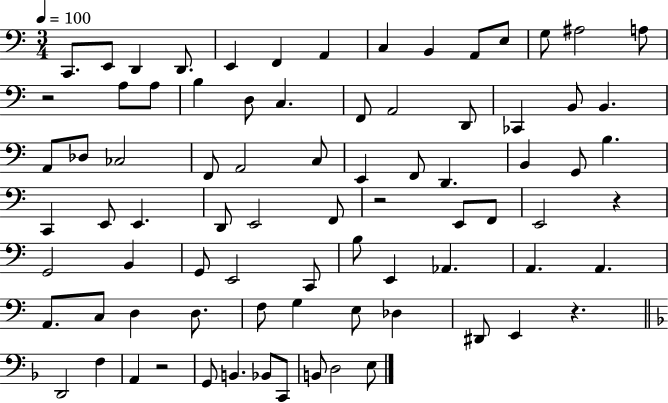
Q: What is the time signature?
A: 3/4